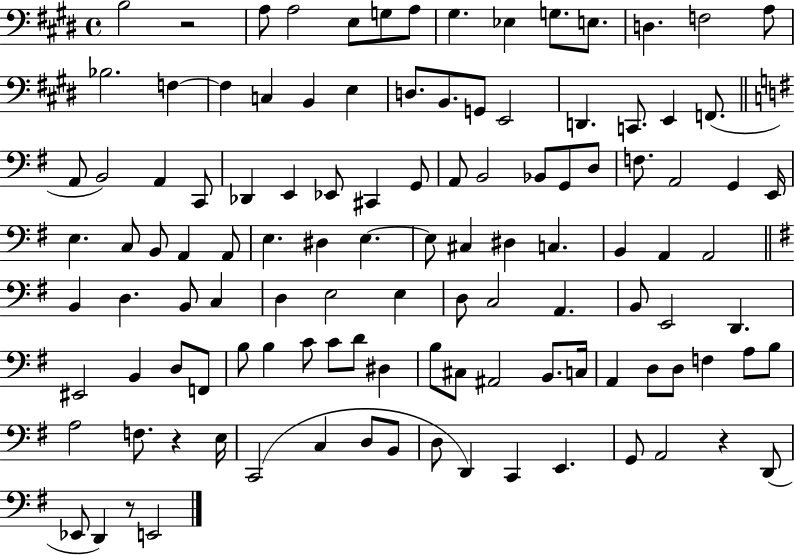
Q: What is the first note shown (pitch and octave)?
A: B3